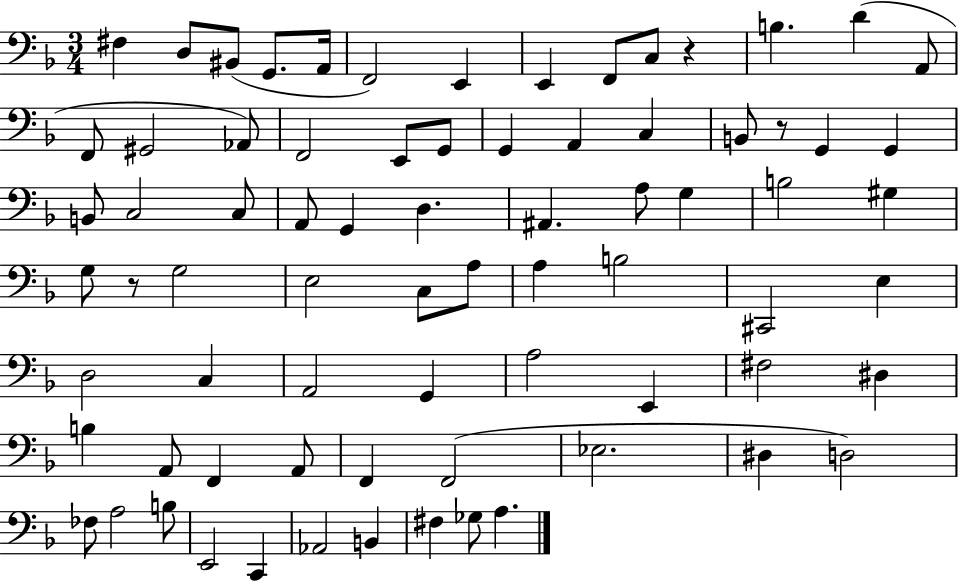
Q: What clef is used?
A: bass